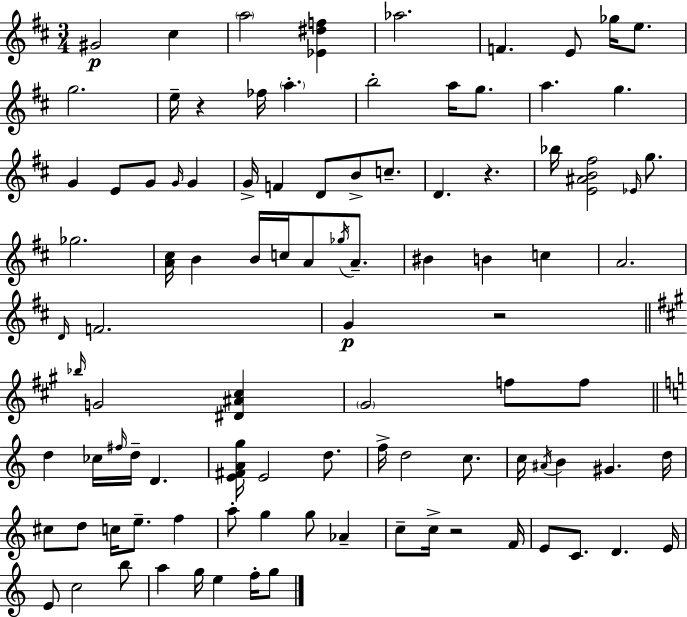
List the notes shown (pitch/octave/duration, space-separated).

G#4/h C#5/q A5/h [Eb4,D#5,F5]/q Ab5/h. F4/q. E4/e Gb5/s E5/e. G5/h. E5/s R/q Fb5/s A5/q. B5/h A5/s G5/e. A5/q. G5/q. G4/q E4/e G4/e {G4/s} G4/q G4/s F4/q D4/e B4/e C5/e. D4/q. R/q. Bb5/s [E4,A#4,B4,F#5]/h {Eb4/s} G5/e. Gb5/h. [A4,C#5]/s B4/q B4/s C5/s A4/e {Gb5/s} A4/e. B#4/q B4/q C5/q A4/h. {D4/s} F4/h. G4/q R/h {Bb5/s} G4/h [D#4,A#4,C#5]/q G#4/h F5/e F5/e D5/q Cb5/s {F#5/s} D5/s D4/q. [E4,F#4,A4,G5]/s E4/h D5/e. F5/s D5/h C5/e. C5/s {A#4/s} B4/q G#4/q. D5/s C#5/e D5/e C5/s E5/e. F5/q A5/e G5/q G5/e Ab4/q C5/e C5/s R/h F4/s E4/e C4/e. D4/q. E4/s E4/e C5/h B5/e A5/q G5/s E5/q F5/s G5/e